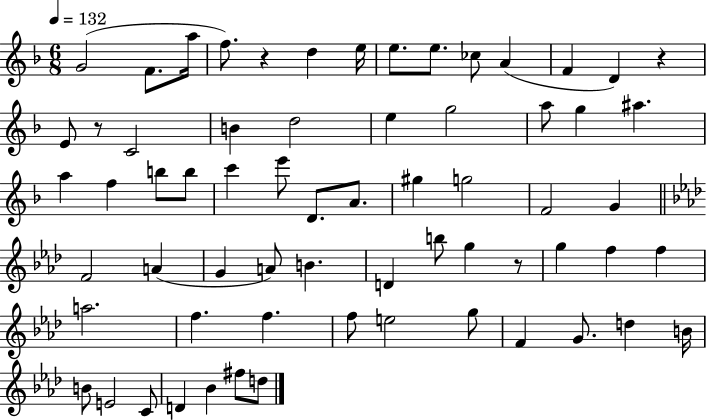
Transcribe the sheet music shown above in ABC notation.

X:1
T:
M:6/8
L:1/8
Q:1/4=132
K:F
(G4 F3/2 a/2 | f3/2) z2 d2 e/2 | e3/2 e3/2 _c (A2 | F2 D2) z2 |
E z C4 | =B2 d4 | e2 g4 | a g2 ^a3 |
a2 f2 =b =b | c'2 e' D3/2 A3/2 | ^g2 =g4 | F4 G2 ||
K:Fm
F4 (=A2 | G2 =A) =B3 | =D2 =b g2 z | g2 f2 f2 |
=a6 | f3 f3 | f =e4 g | F2 G3/2 =d2 =B/2 |
=B =E4 C | =D2 B2 ^f =d |]